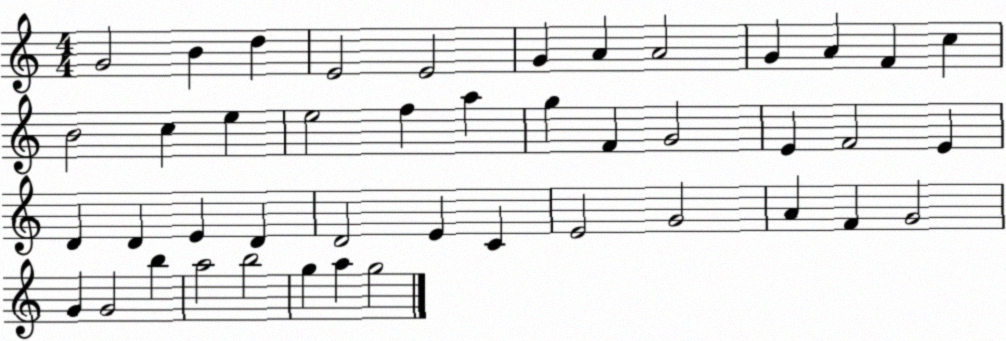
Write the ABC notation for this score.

X:1
T:
M:4/4
L:1/8
K:C
G4 B2 d2 | E4 E4 | G2 A2 A4 | G2 A2 F2 c2 |
B4 c2 e2 | e4 f2 a2 | g2 F2 G4 | E2 F4 E2 |
D2 D2 E2 D2 | D4 E2 C2 | E4 G4 | A2 F2 G4 |
G2 G4 b2 | a4 b4 | g2 a2 g4 |]